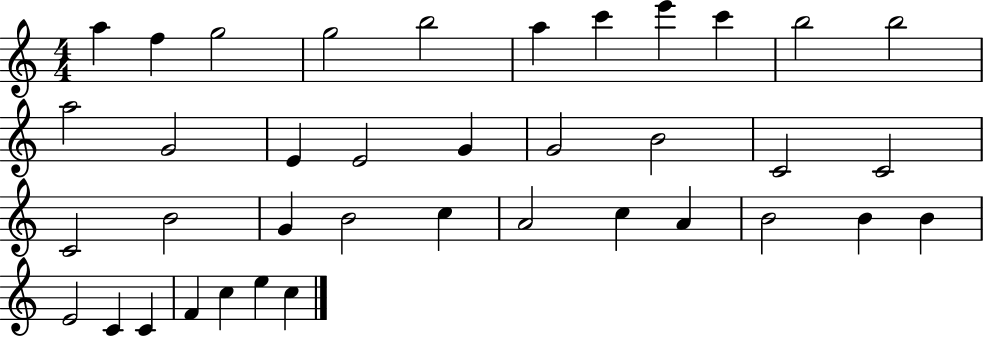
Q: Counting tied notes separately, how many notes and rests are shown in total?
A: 38